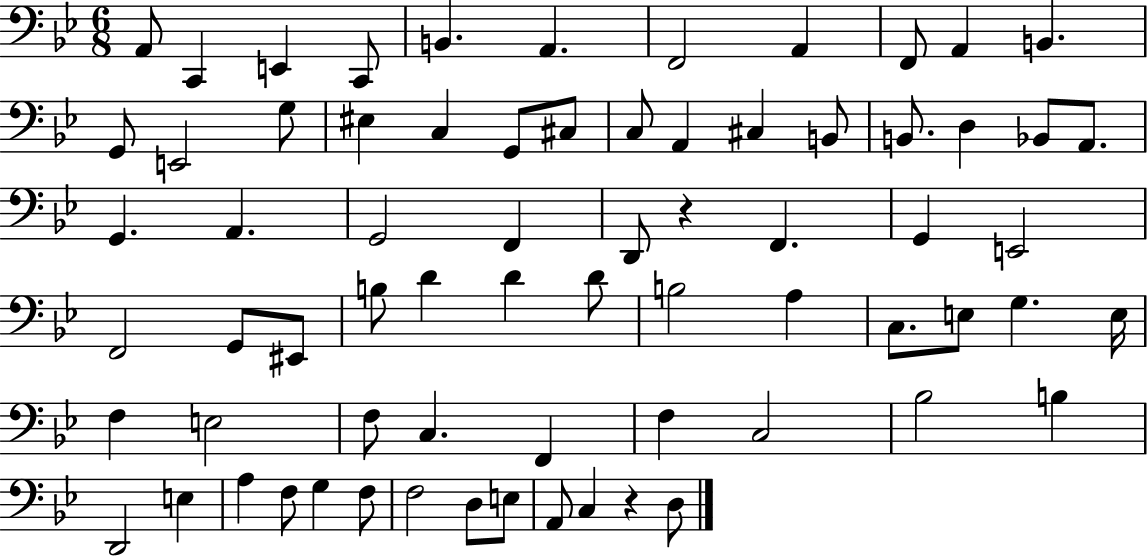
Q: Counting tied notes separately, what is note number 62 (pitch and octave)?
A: F3